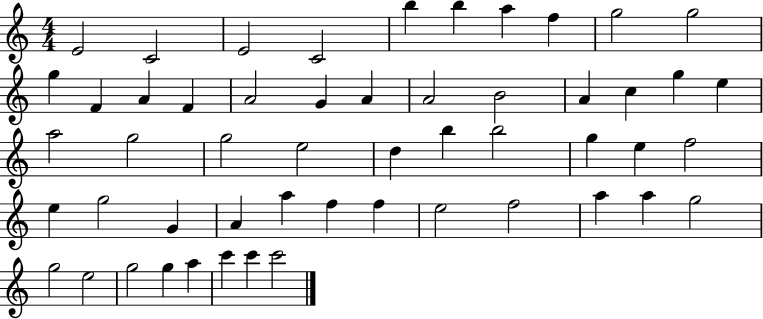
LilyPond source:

{
  \clef treble
  \numericTimeSignature
  \time 4/4
  \key c \major
  e'2 c'2 | e'2 c'2 | b''4 b''4 a''4 f''4 | g''2 g''2 | \break g''4 f'4 a'4 f'4 | a'2 g'4 a'4 | a'2 b'2 | a'4 c''4 g''4 e''4 | \break a''2 g''2 | g''2 e''2 | d''4 b''4 b''2 | g''4 e''4 f''2 | \break e''4 g''2 g'4 | a'4 a''4 f''4 f''4 | e''2 f''2 | a''4 a''4 g''2 | \break g''2 e''2 | g''2 g''4 a''4 | c'''4 c'''4 c'''2 | \bar "|."
}